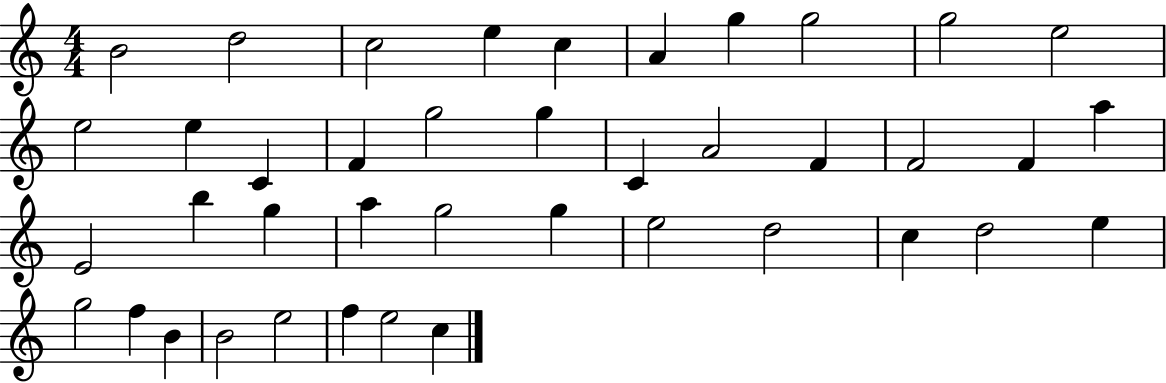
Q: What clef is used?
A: treble